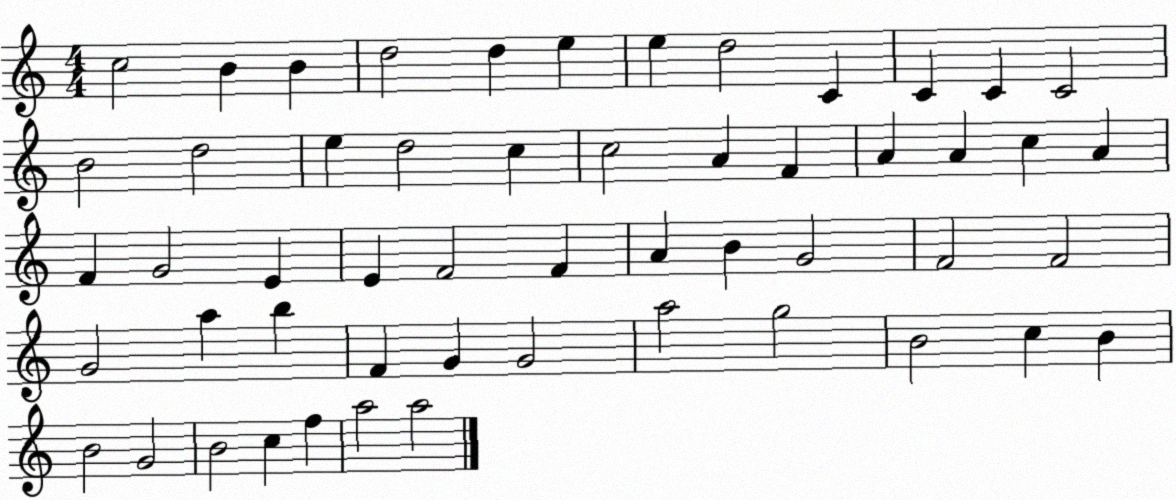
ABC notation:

X:1
T:
M:4/4
L:1/8
K:C
c4 B2 B2 | d4 d2 e2 | e2 d4 C2 | C2 C2 C4 |
B4 d4 | e2 d4 c2 | c4 A2 F2 | A2 A2 c2 A2 |
F2 G4 E2 | E2 F4 F2 | A2 B2 G4 | F4 F4 |
G4 a2 b2 | F2 G2 G4 | a4 g4 | B4 c2 B2 |
B4 G4 | B4 c2 f2 | a4 a4 |]